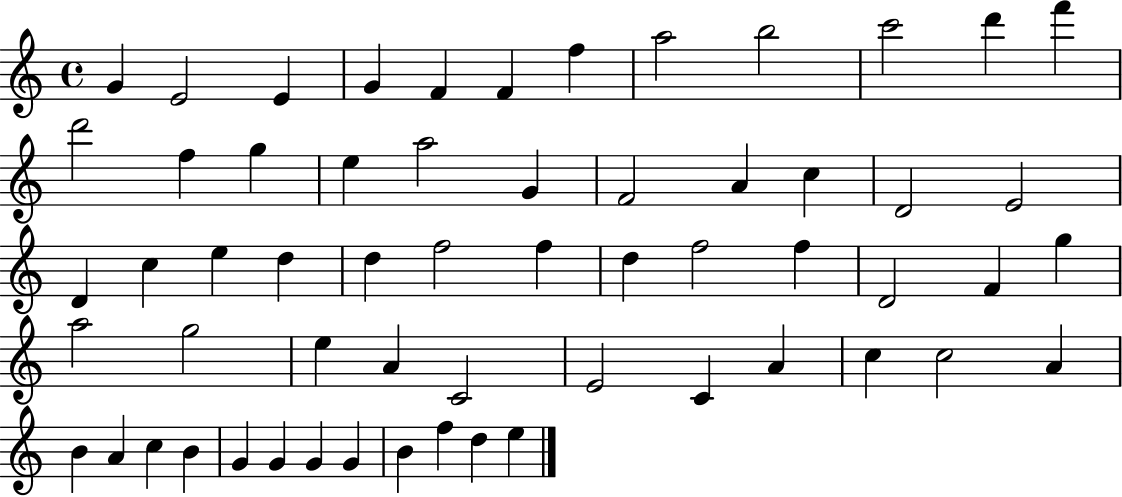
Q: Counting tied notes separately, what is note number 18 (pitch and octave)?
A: G4